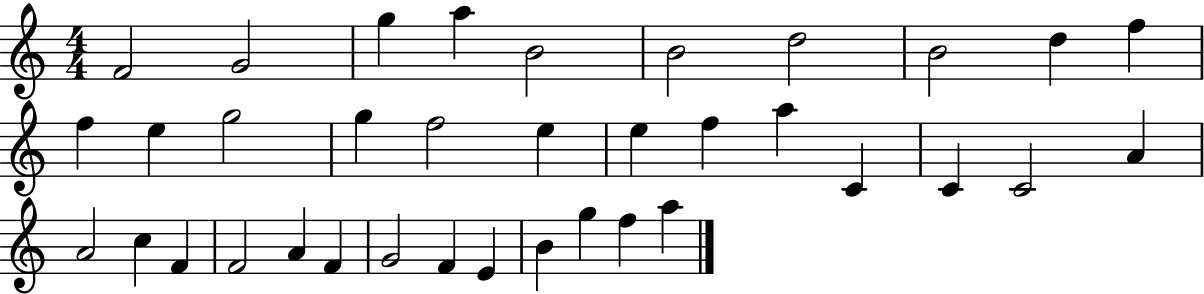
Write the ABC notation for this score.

X:1
T:
M:4/4
L:1/8
K:C
F4 G4 | g2 a2 B4 | B4 d4 | B4 d2 f2 |
f2 e2 g4 | g2 f4 e2 | e2 f2 a2 C2 | C2 C4 A2 |
A4 c2 F2 | F4 A2 F2 | G4 F2 E2 | B2 g2 f2 a2 |]